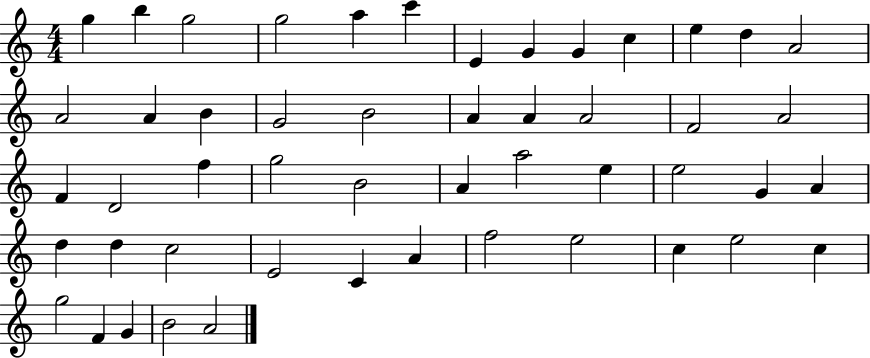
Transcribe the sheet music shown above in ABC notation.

X:1
T:
M:4/4
L:1/8
K:C
g2 b2 g4 | g4 a2 c'2 | E2 G2 G2 c2 | e2 d2 A4 |
A4 A2 B2 | G4 B4 | A2 A2 A4 | F4 A4 |
F2 D4 f2 | g4 B4 | A2 a4 e2 | e4 G2 A2 |
d2 d2 c4 | E4 C2 A2 | f4 e4 | c2 e4 c2 |
g4 F2 G2 | B4 A4 |]